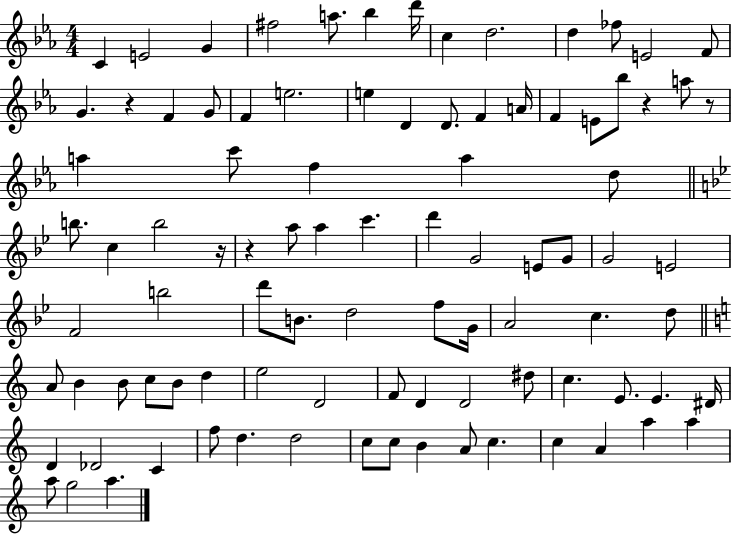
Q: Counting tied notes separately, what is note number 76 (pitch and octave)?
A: D5